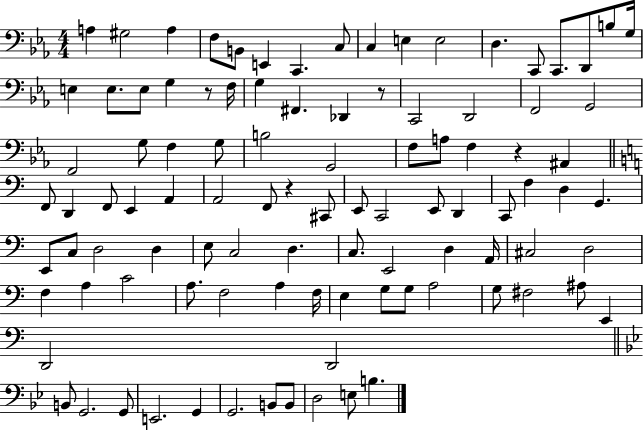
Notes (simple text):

A3/q G#3/h A3/q F3/e B2/e E2/q C2/q. C3/e C3/q E3/q E3/h D3/q. C2/e C2/e. D2/e B3/e G3/s E3/q E3/e. E3/e G3/q R/e F3/s G3/q F#2/q. Db2/q R/e C2/h D2/h F2/h G2/h F2/h G3/e F3/q G3/e B3/h G2/h F3/e A3/e F3/q R/q A#2/q F2/e D2/q F2/e E2/q A2/q A2/h F2/e R/q C#2/e E2/e C2/h E2/e D2/q C2/e F3/q D3/q G2/q. E2/e C3/e D3/h D3/q E3/e C3/h D3/q. C3/e. E2/h D3/q A2/s C#3/h D3/h F3/q A3/q C4/h A3/e. F3/h A3/q F3/s E3/q G3/e G3/e A3/h G3/e F#3/h A#3/e E2/q D2/h D2/h B2/e G2/h. G2/e E2/h. G2/q G2/h. B2/e B2/e D3/h E3/e B3/q.